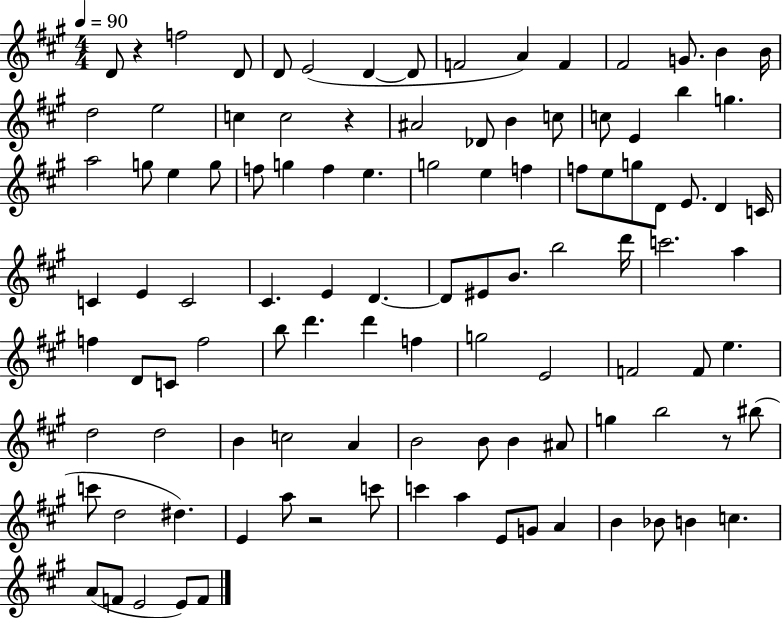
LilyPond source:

{
  \clef treble
  \numericTimeSignature
  \time 4/4
  \key a \major
  \tempo 4 = 90
  d'8 r4 f''2 d'8 | d'8 e'2( d'4~ d'8 | f'2 a'4) f'4 | fis'2 g'8. b'4 b'16 | \break d''2 e''2 | c''4 c''2 r4 | ais'2 des'8 b'4 c''8 | c''8 e'4 b''4 g''4. | \break a''2 g''8 e''4 g''8 | f''8 g''4 f''4 e''4. | g''2 e''4 f''4 | f''8 e''8 g''8 d'8 e'8. d'4 c'16 | \break c'4 e'4 c'2 | cis'4. e'4 d'4.~ | d'8 eis'8 b'8. b''2 d'''16 | c'''2. a''4 | \break f''4 d'8 c'8 f''2 | b''8 d'''4. d'''4 f''4 | g''2 e'2 | f'2 f'8 e''4. | \break d''2 d''2 | b'4 c''2 a'4 | b'2 b'8 b'4 ais'8 | g''4 b''2 r8 bis''8( | \break c'''8 d''2 dis''4.) | e'4 a''8 r2 c'''8 | c'''4 a''4 e'8 g'8 a'4 | b'4 bes'8 b'4 c''4. | \break a'8( f'8 e'2 e'8) f'8 | \bar "|."
}